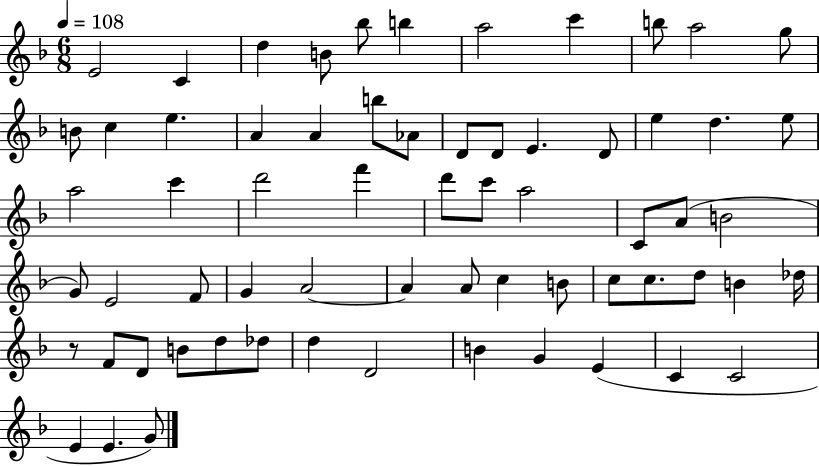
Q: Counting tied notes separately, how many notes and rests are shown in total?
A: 65